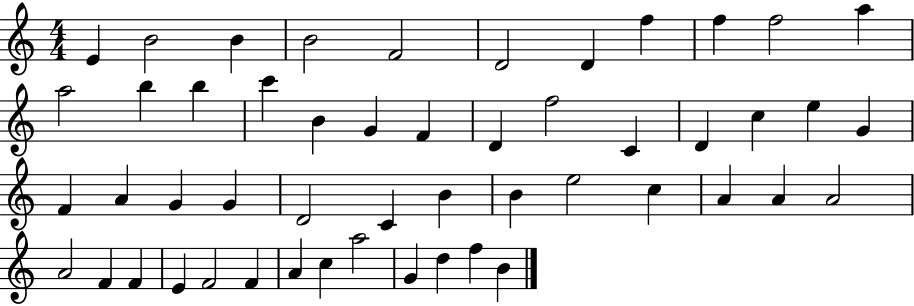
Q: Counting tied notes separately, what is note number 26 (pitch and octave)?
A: F4